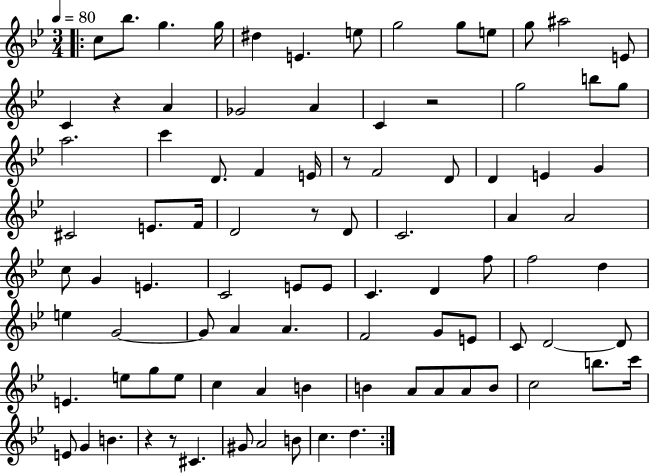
C5/e Bb5/e. G5/q. G5/s D#5/q E4/q. E5/e G5/h G5/e E5/e G5/e A#5/h E4/e C4/q R/q A4/q Gb4/h A4/q C4/q R/h G5/h B5/e G5/e A5/h. C6/q D4/e. F4/q E4/s R/e F4/h D4/e D4/q E4/q G4/q C#4/h E4/e. F4/s D4/h R/e D4/e C4/h. A4/q A4/h C5/e G4/q E4/q. C4/h E4/e E4/e C4/q. D4/q F5/e F5/h D5/q E5/q G4/h G4/e A4/q A4/q. F4/h G4/e E4/e C4/e D4/h D4/e E4/q. E5/e G5/e E5/e C5/q A4/q B4/q B4/q A4/e A4/e A4/e B4/e C5/h B5/e. C6/s E4/e G4/q B4/q. R/q R/e C#4/q. G#4/e A4/h B4/e C5/q. D5/q.